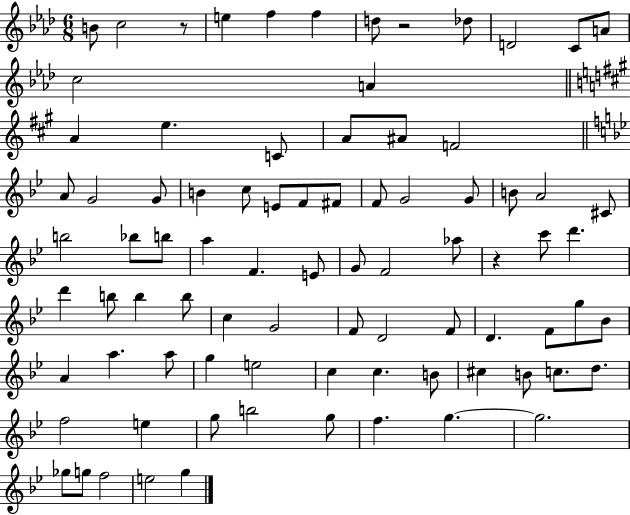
B4/e C5/h R/e E5/q F5/q F5/q D5/e R/h Db5/e D4/h C4/e A4/e C5/h A4/q A4/q E5/q. C4/e A4/e A#4/e F4/h A4/e G4/h G4/e B4/q C5/e E4/e F4/e F#4/e F4/e G4/h G4/e B4/e A4/h C#4/e B5/h Bb5/e B5/e A5/q F4/q. E4/e G4/e F4/h Ab5/e R/q C6/e D6/q. D6/q B5/e B5/q B5/e C5/q G4/h F4/e D4/h F4/e D4/q. F4/e G5/e Bb4/e A4/q A5/q. A5/e G5/q E5/h C5/q C5/q. B4/e C#5/q B4/e C5/e. D5/e. F5/h E5/q G5/e B5/h G5/e F5/q. G5/q. G5/h. Gb5/e G5/e F5/h E5/h G5/q